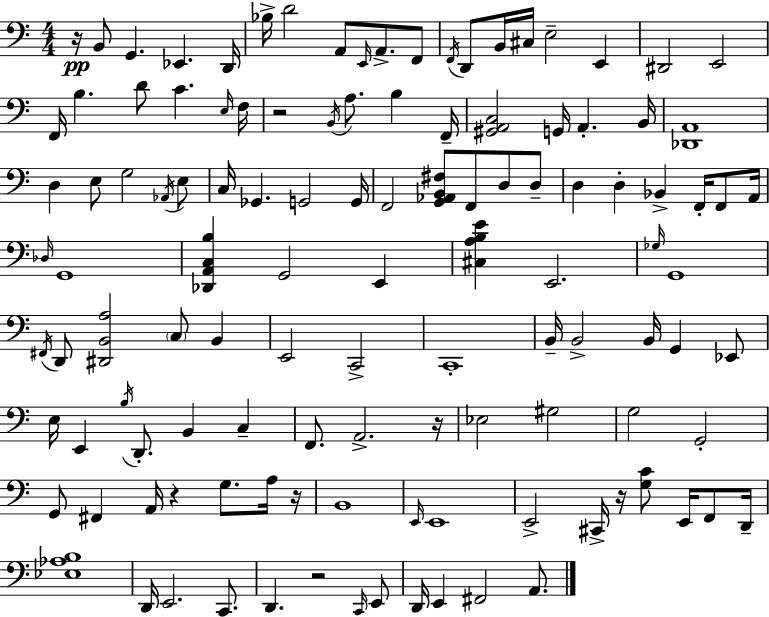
R/s B2/e G2/q. Eb2/q. D2/s Bb3/s D4/h A2/e {E2/s} A2/e. F2/e {F2/s} D2/e B2/s C#3/s E3/h E2/q D#2/h E2/h F2/s B3/q. D4/e C4/q. {E3/s} F3/s R/h {B2/s} A3/e. B3/q F2/s [G#2,A2,C3]/h G2/s A2/q. B2/s [Db2,A2]/w D3/q E3/e G3/h {Ab2/s} E3/e C3/s Gb2/q. G2/h G2/s F2/h [G2,Ab2,B2,F#3]/e F2/e D3/e D3/e D3/q D3/q Bb2/q F2/s F2/e A2/s {Db3/s} G2/w [Db2,A2,C3,B3]/q G2/h E2/q [C#3,A3,B3,E4]/q E2/h. {Gb3/s} G2/w {F#2/s} D2/e [D#2,B2,A3]/h C3/e B2/q E2/h C2/h C2/w B2/s B2/h B2/s G2/q Eb2/e E3/s E2/q {B3/s} D2/e. B2/q C3/q F2/e. A2/h. R/s Eb3/h G#3/h G3/h G2/h G2/e F#2/q A2/s R/q G3/e. A3/s R/s B2/w {E2/s} E2/w E2/h C#2/s R/s [G3,C4]/e E2/s F2/e D2/s [Eb3,Ab3,B3]/w D2/s E2/h. C2/e. D2/q. R/h {C2/s} E2/e D2/s E2/q F#2/h A2/e.